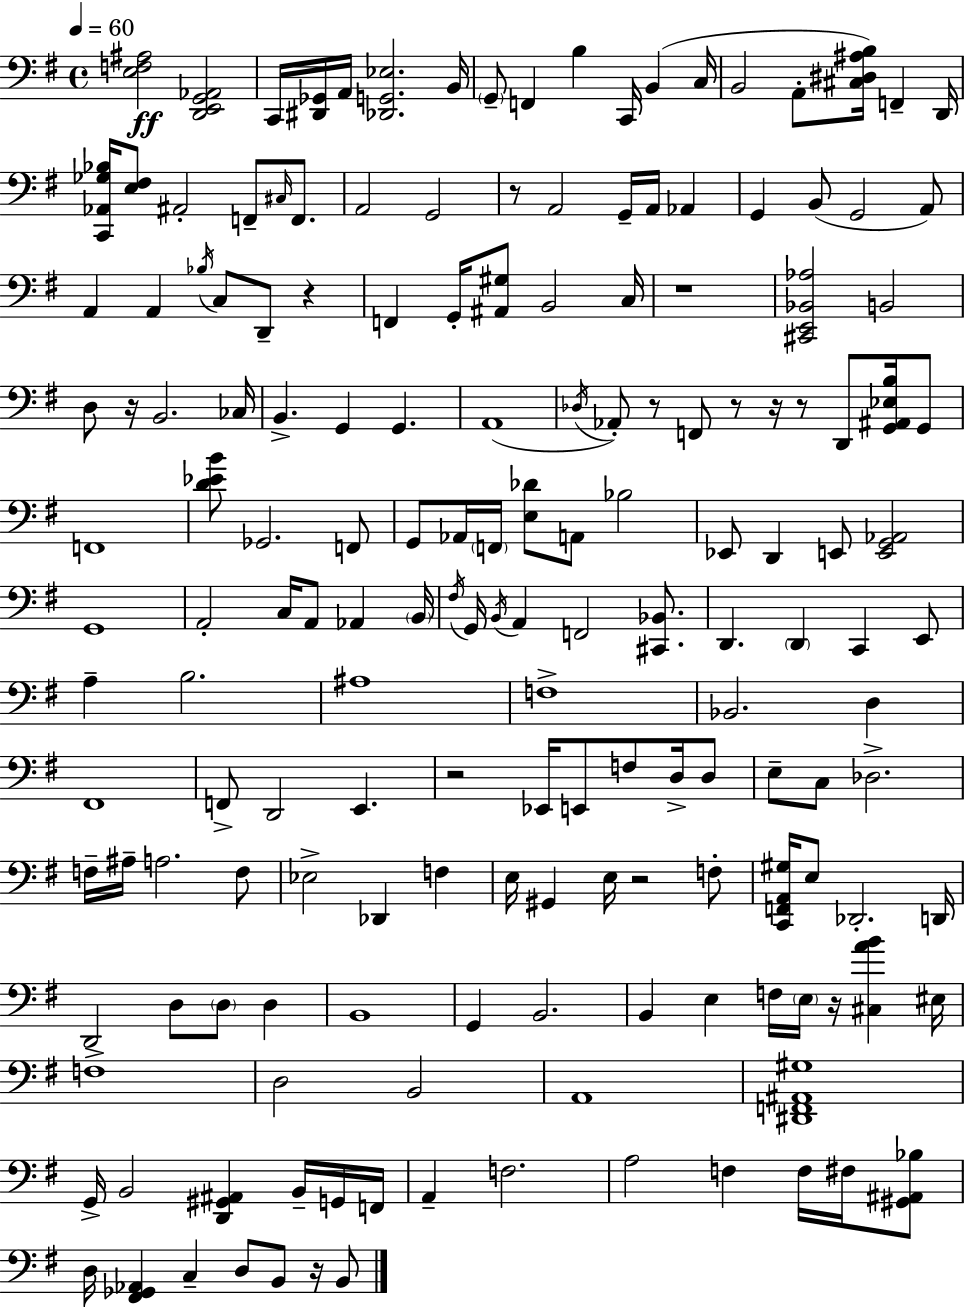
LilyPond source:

{
  \clef bass
  \time 4/4
  \defaultTimeSignature
  \key g \major
  \tempo 4 = 60
  <e f ais>2\ff <d, e, g, aes,>2 | c,16 <dis, ges,>16 a,16 <des, g, ees>2. b,16 | \parenthesize g,8-- f,4 b4 c,16 b,4( c16 | b,2 a,8-. <cis dis ais b>16) f,4-- d,16 | \break <c, aes, ges bes>16 <e fis>8 ais,2-. f,8-- \grace { cis16 } f,8. | a,2 g,2 | r8 a,2 g,16-- a,16 aes,4 | g,4 b,8( g,2 a,8) | \break a,4 a,4 \acciaccatura { bes16 } c8 d,8-- r4 | f,4 g,16-. <ais, gis>8 b,2 c16 | r1 | <cis, e, bes, aes>2 b,2 | \break d8 r16 b,2. ces16 | b,4.-> g,4 g,4. | a,1( | \acciaccatura { des16 } aes,8-.) r8 f,8 r8 r16 r8 d,8 <g, ais, ees b>16 g,8 | \break f,1 | <d' ees' b'>8 ges,2. f,8 | g,8 aes,16 \parenthesize f,16 <e des'>8 a,8 bes2 | ees,8 d,4 e,8 <e, g, aes,>2 | \break g,1 | a,2-. c16 a,8 aes,4 \parenthesize b,16 | \acciaccatura { fis16 } g,16 \acciaccatura { b,16 } a,4 f,2 <cis, bes,>8. | d,4. \parenthesize d,4 c,4 e,8 | \break a4-- b2. | ais1 | f1-> | bes,2. d4 | \break fis,1 | f,8-> d,2 e,4. | r2 ees,16 e,8 f8 d16-> d8 | e8-- c8 des2.-> | \break f16-- ais16-- a2. f8 | ees2-> des,4 f4 | e16 gis,4 e16 r2 f8-. | <c, f, a, gis>16 e8 des,2.-. d,16 | \break d,2 d8 \parenthesize d8 d4 | b,1 | g,4 b,2. | b,4 e4 f16 \parenthesize e16 r16 <cis a' b'>4 eis16 | \break f1-> | d2 b,2 | a,1 | <dis, f, ais, gis>1 | \break g,16-> b,2 <d, gis, ais,>4 b,16-- g,16 f,16 | a,4-- f2. | a2 f4 f16 fis16 <gis, ais, bes>8 | d16 <fis, ges, aes,>4 c4-- d8 b,8 r16 b,8 | \break \bar "|."
}